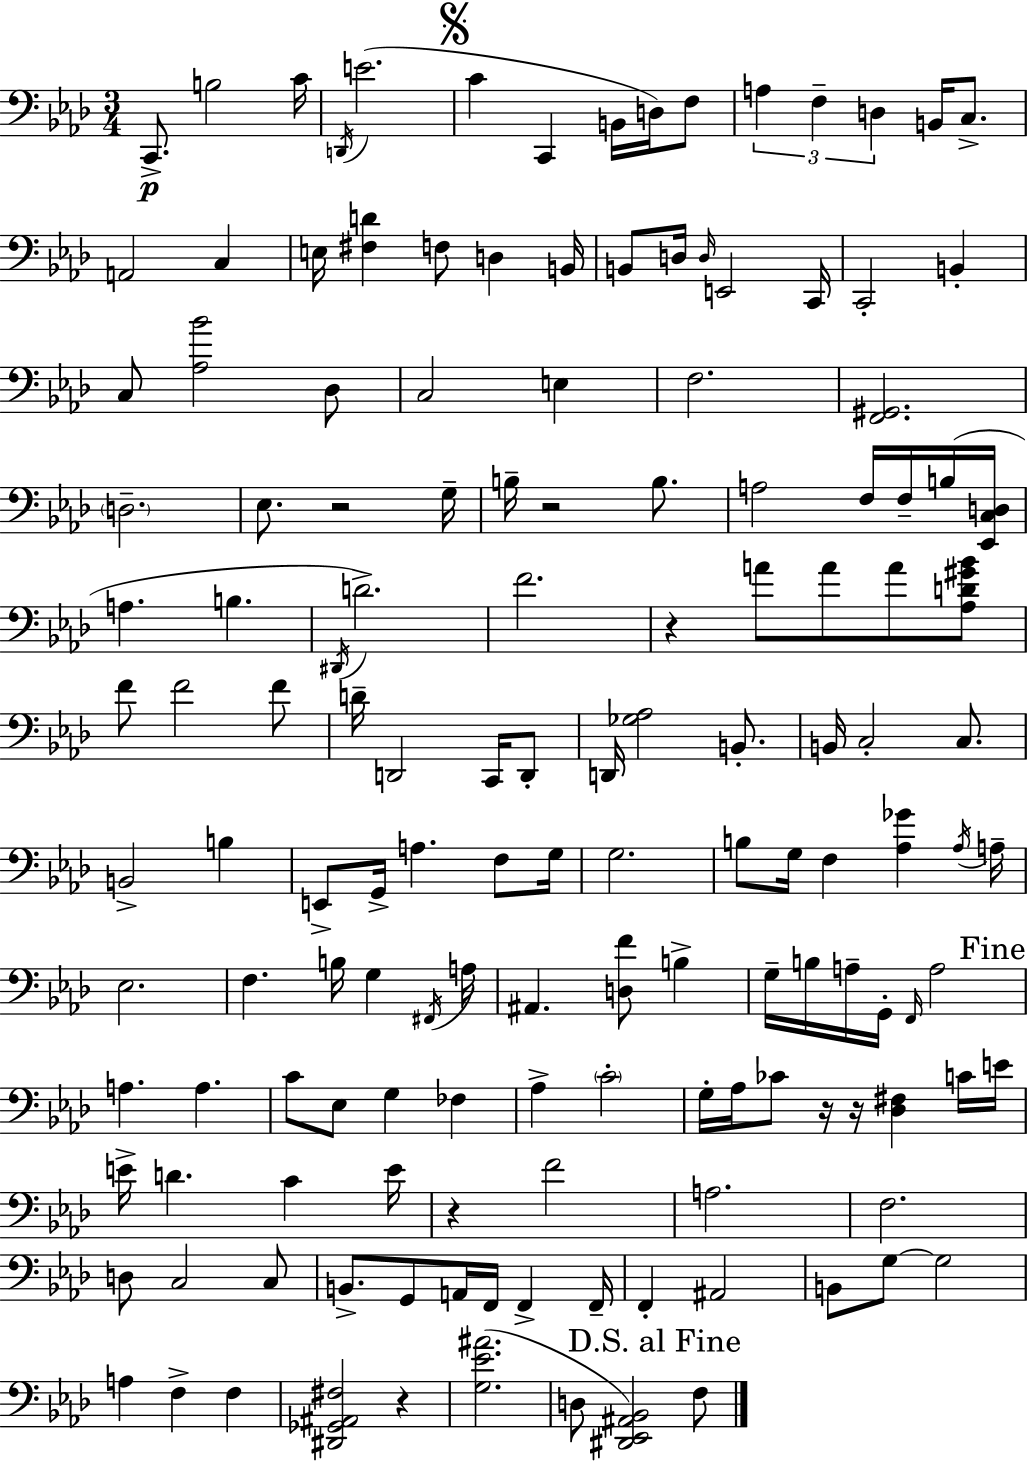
{
  \clef bass
  \numericTimeSignature
  \time 3/4
  \key aes \major
  c,8.->\p b2 c'16 | \acciaccatura { d,16 }( e'2. | \mark \markup { \musicglyph "scripts.segno" } c'4 c,4 b,16 d16) f8 | \tuplet 3/2 { a4 f4-- d4 } b,16 c8.-> | \break a,2 c4 | e16 <fis d'>4 f8 d4 b,16 | b,8 d16 \grace { d16 } e,2 c,16 | c,2-. b,4-. | \break c8 <aes bes'>2 des8 | c2 e4 | f2. | <f, gis,>2. | \break \parenthesize d2.-- | ees8. r2 g16-- | b16-- r2 b8. | a2 f16 f16-- b16( <ees, c d>16 | \break a4. b4. | \acciaccatura { dis,16 } d'2.->) | f'2. | r4 a'8 a'8 a'8 <aes d' gis' bes'>8 | \break f'8 f'2 f'8 | d'16-- d,2 c,16 d,8-. | d,16 <ges aes>2 b,8.-. | b,16 c2-. c8. | \break b,2-> b4 | e,8-> g,16-> a4. f8 g16 | g2. | b8 g16 f4 <aes ges'>4 \acciaccatura { aes16 } a16-- | \break ees2. | f4. b16 g4 \acciaccatura { fis,16 } a16 | ais,4. <d f'>8 b4-> | g16-- b16 a16-- g,16-. \grace { f,16 } a2 | \break \once \override Score.RehearsalMark.break-visibility = #begin-of-line-invisible \once \override Score.RehearsalMark.self-alignment-X = #RIGHT \mark "Fine" a4. a4. | c'8 ees8 g4 fes4 | aes4-> \parenthesize c'2-. | g16-. aes16 ces'8 r16 r16 <des fis>4 c'16 e'16 | \break e'16-> d'4. c'4 e'16 | r4 f'2 | a2. | f2. | \break d8 c2 c8 | b,8.-> g,8 a,16 f,16 f,4-> f,16-- | f,4-. ais,2 | b,8 g8~ g2 | \break a4 f4-> f4 | <dis, ges, ais, fis>2 r4 | <g ees' ais'>2.( | d8 <dis, ees, ais, bes,>2) f8 | \break \once \override Score.RehearsalMark.break-visibility = #begin-of-line-invisible \once \override Score.RehearsalMark.self-alignment-X = #RIGHT \mark "D.S. al Fine" \bar "|."
}